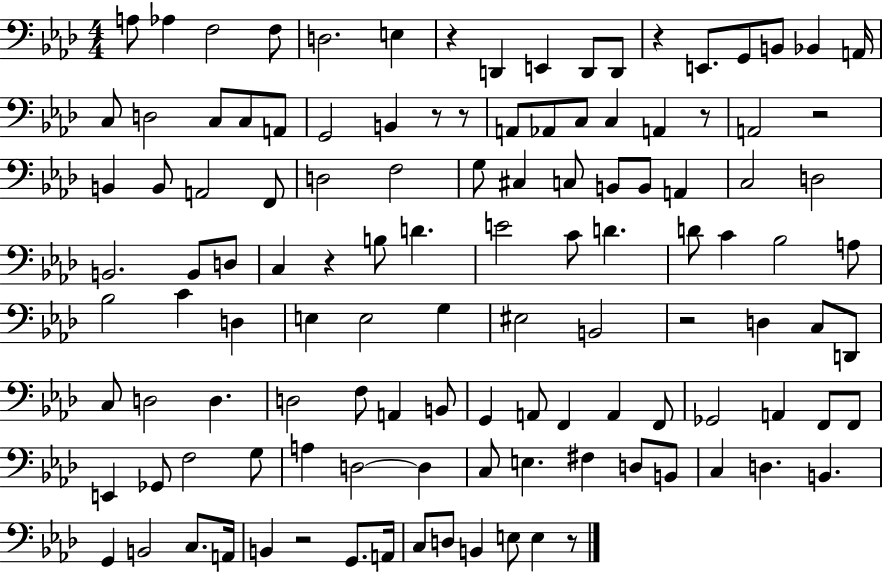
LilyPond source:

{
  \clef bass
  \numericTimeSignature
  \time 4/4
  \key aes \major
  a8 aes4 f2 f8 | d2. e4 | r4 d,4 e,4 d,8 d,8 | r4 e,8. g,8 b,8 bes,4 a,16 | \break c8 d2 c8 c8 a,8 | g,2 b,4 r8 r8 | a,8 aes,8 c8 c4 a,4 r8 | a,2 r2 | \break b,4 b,8 a,2 f,8 | d2 f2 | g8 cis4 c8 b,8 b,8 a,4 | c2 d2 | \break b,2. b,8 d8 | c4 r4 b8 d'4. | e'2 c'8 d'4. | d'8 c'4 bes2 a8 | \break bes2 c'4 d4 | e4 e2 g4 | eis2 b,2 | r2 d4 c8 d,8 | \break c8 d2 d4. | d2 f8 a,4 b,8 | g,4 a,8 f,4 a,4 f,8 | ges,2 a,4 f,8 f,8 | \break e,4 ges,8 f2 g8 | a4 d2~ d4 | c8 e4. fis4 d8 b,8 | c4 d4. b,4. | \break g,4 b,2 c8. a,16 | b,4 r2 g,8. a,16 | c8 d8 b,4 e8 e4 r8 | \bar "|."
}